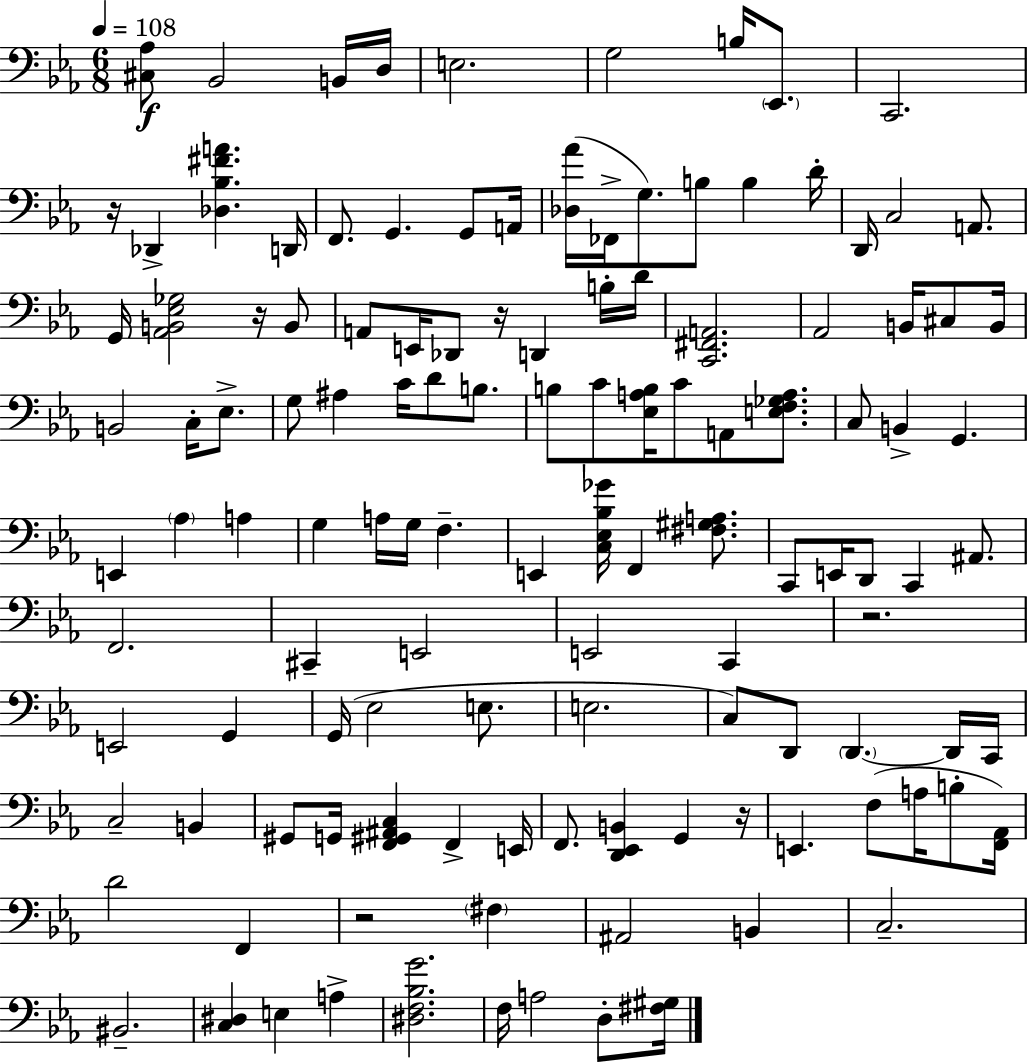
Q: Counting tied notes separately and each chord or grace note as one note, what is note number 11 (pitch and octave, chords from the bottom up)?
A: [Db3,Bb3,F#4,A4]